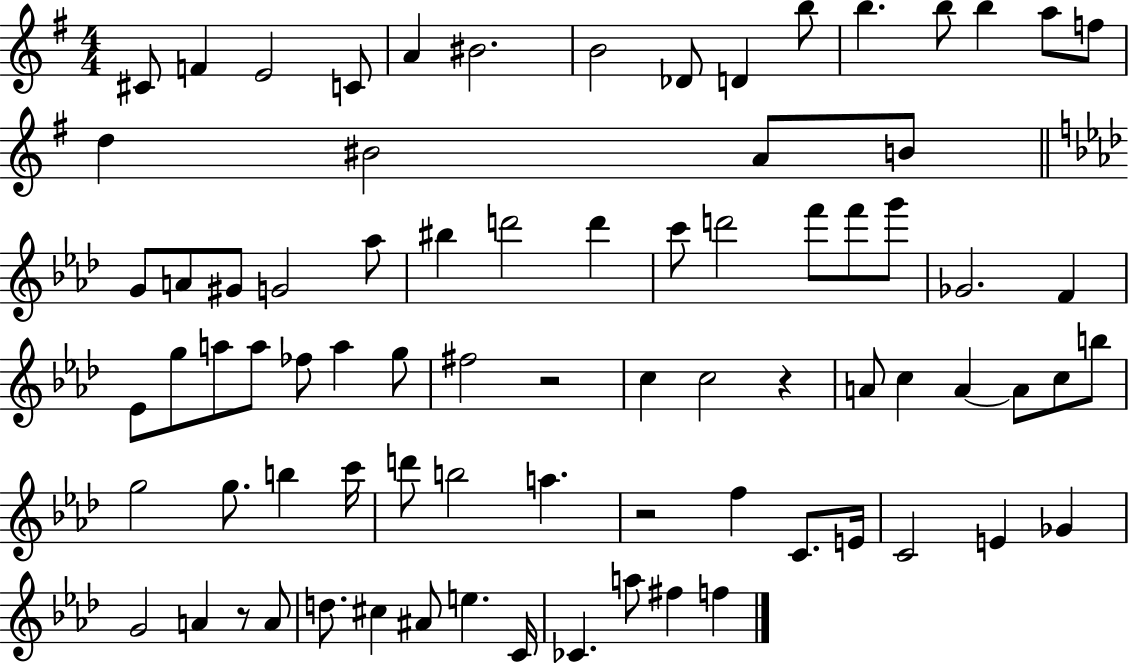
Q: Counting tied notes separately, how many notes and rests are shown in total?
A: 79